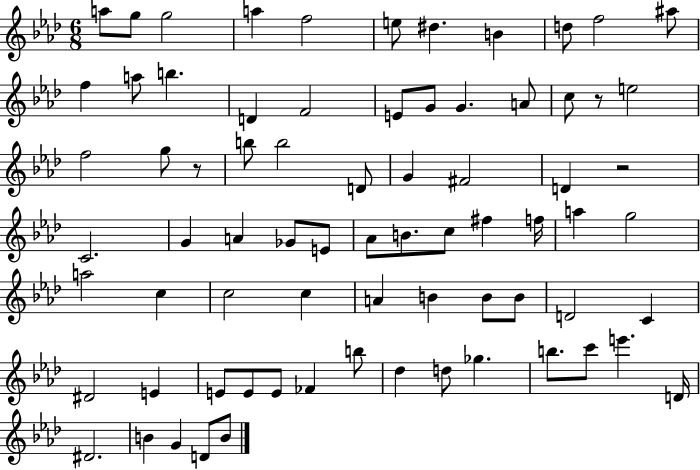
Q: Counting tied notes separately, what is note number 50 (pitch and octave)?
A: B4